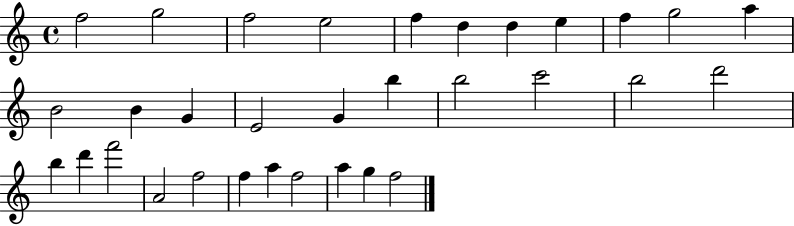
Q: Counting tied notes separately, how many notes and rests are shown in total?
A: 32